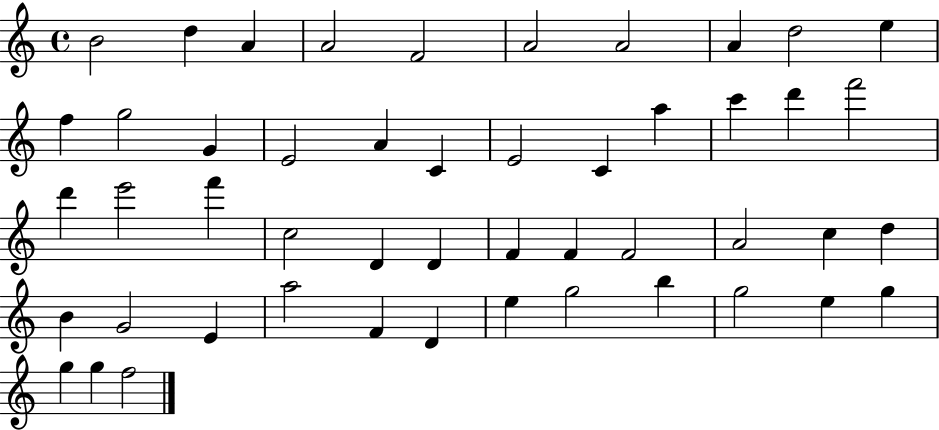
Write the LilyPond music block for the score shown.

{
  \clef treble
  \time 4/4
  \defaultTimeSignature
  \key c \major
  b'2 d''4 a'4 | a'2 f'2 | a'2 a'2 | a'4 d''2 e''4 | \break f''4 g''2 g'4 | e'2 a'4 c'4 | e'2 c'4 a''4 | c'''4 d'''4 f'''2 | \break d'''4 e'''2 f'''4 | c''2 d'4 d'4 | f'4 f'4 f'2 | a'2 c''4 d''4 | \break b'4 g'2 e'4 | a''2 f'4 d'4 | e''4 g''2 b''4 | g''2 e''4 g''4 | \break g''4 g''4 f''2 | \bar "|."
}